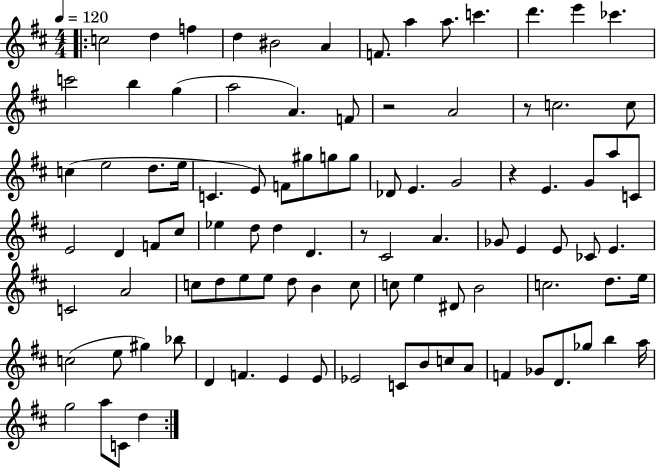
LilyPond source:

{
  \clef treble
  \numericTimeSignature
  \time 4/4
  \key d \major
  \tempo 4 = 120
  \repeat volta 2 { \bar ".|:" c''2 d''4 f''4 | d''4 bis'2 a'4 | f'8. a''4 a''8. c'''4. | d'''4. e'''4 ces'''4. | \break c'''2 b''4 g''4( | a''2 a'4.) f'8 | r2 a'2 | r8 c''2. c''8 | \break c''4( e''2 d''8. e''16 | c'4. e'8) f'8 gis''8 g''8 g''8 | des'8 e'4. g'2 | r4 e'4. g'8 a''8 c'8 | \break e'2 d'4 f'8 cis''8 | ees''4 d''8 d''4 d'4. | r8 cis'2 a'4. | ges'8 e'4 e'8 ces'8 e'4. | \break c'2 a'2 | c''8 d''8 e''8 e''8 d''8 b'4 c''8 | c''8 e''4 dis'8 b'2 | c''2. d''8. e''16 | \break c''2( e''8 gis''4) bes''8 | d'4 f'4. e'4 e'8 | ees'2 c'8 b'8 c''8 a'8 | f'4 ges'8 d'8. ges''8 b''4 a''16 | \break g''2 a''8 c'8 d''4 | }
}